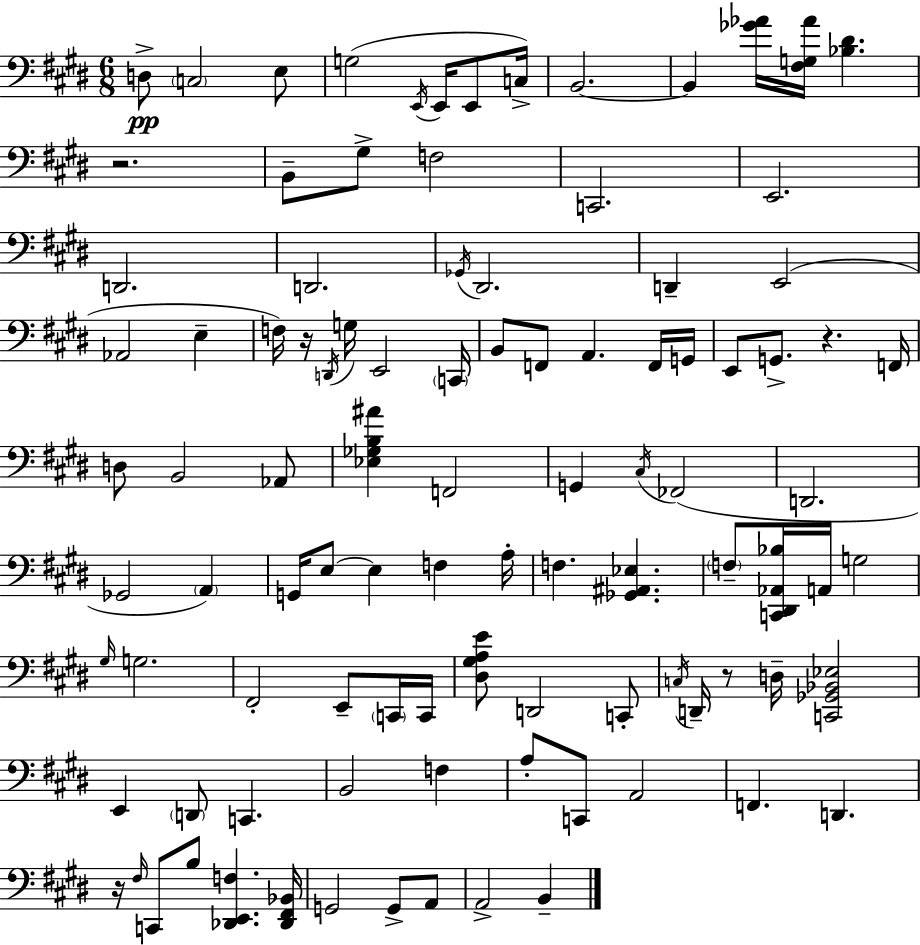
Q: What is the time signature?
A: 6/8